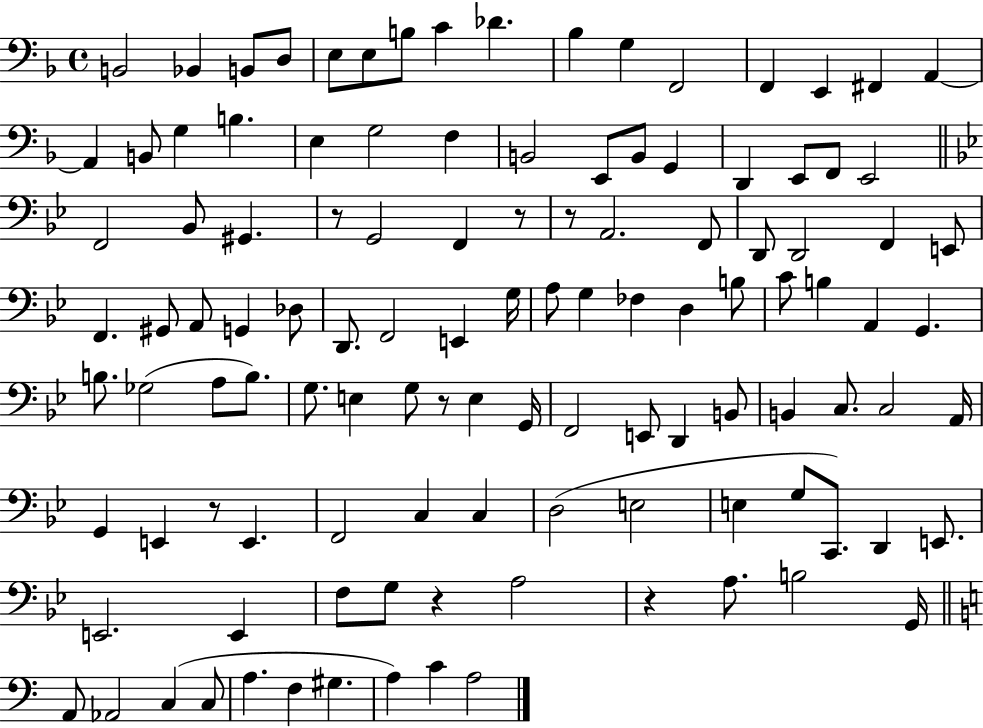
X:1
T:
M:C
L:1/8
K:F clef=bass
=B,,4 _B,,2 =B,, D, | E, E, =B, C2 _D3 | B,2 G,2 F,,4 | F,,2 E,,2 ^F,,2 A,,2- |
A,,2 =B,, G,2 =B,3 | E,2 G,4 F,2 | =B,,4 E,, =B,, G,,2 | D,,2 E,, F,, E,,4 ||
K:Gm clef=bass
F,,4 B,, ^G,,3 | z G,,4 F,,2 z | z A,,6 F,, | D,, D,,4 F,,2 =E,, |
F,,3 ^G,, A,, =G,,2 _D, | D,,3/2 F,,4 =E,,2 G,/2 | A, G,2 _F,2 D,2 =B, | C =B,2 A,,2 G,,3 |
=B,3/2 (_G,4 A, =B,3/2) | G,3/2 =E,2 G, z =E,2 G,,/2 | F,,4 =E,, D,,2 =B,, | =B,,2 C,3/2 C,4 A,,/2 |
G,,2 =E,,2 z =E,,3 | F,,4 C,2 C,2 | (D,4 =E,4 | =E,2 G, C,,3/2) D,,2 =E,,3/2 |
=E,,6 =E,,2 | F, G, z2 A,4 | z2 A,3/2 =B,4 G,,/2 ||
K:Am clef=bass
A,, _A,,4 (C,2 C, | A,3 F,2 ^G,3 | A,2) C2 A,4 |]